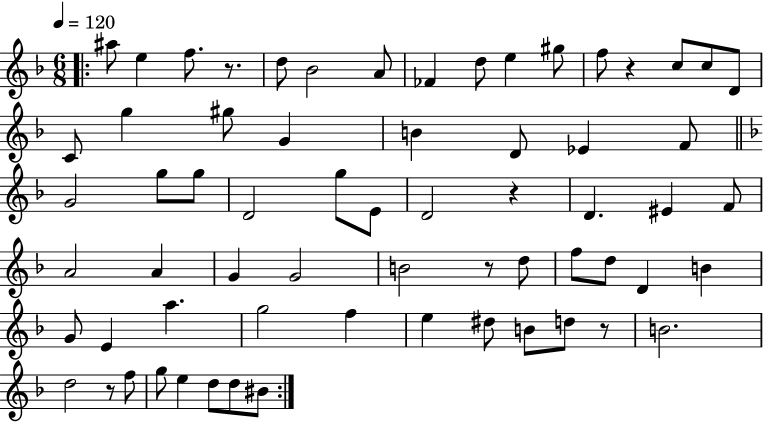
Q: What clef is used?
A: treble